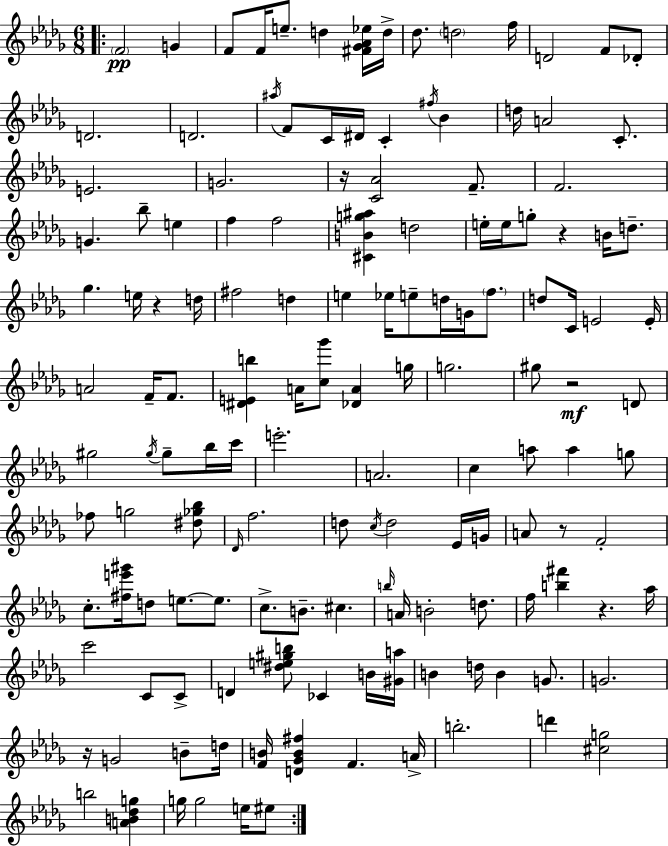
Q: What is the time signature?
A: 6/8